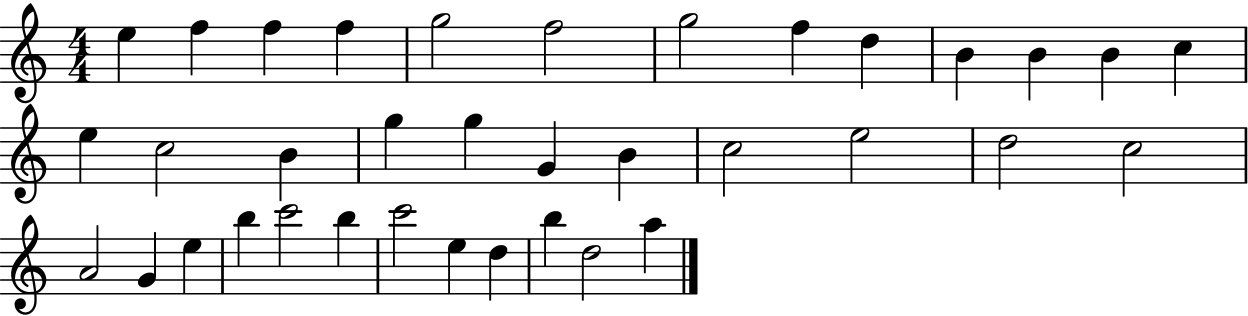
X:1
T:
M:4/4
L:1/8
K:C
e2 f2 f2 f2 | g4 f4 | g4 f2 d2 | B2 B2 B2 c2 |
e2 c4 B2 | g2 g2 G2 B2 | c4 e4 | d4 c4 |
A4 G2 e2 | b2 c'4 b2 | c'4 e2 d2 | b2 d4 a2 |]